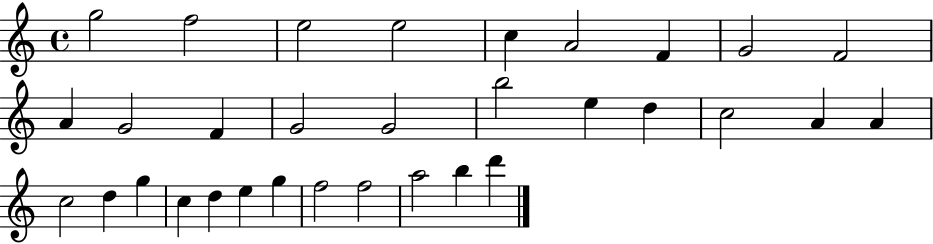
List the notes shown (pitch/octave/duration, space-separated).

G5/h F5/h E5/h E5/h C5/q A4/h F4/q G4/h F4/h A4/q G4/h F4/q G4/h G4/h B5/h E5/q D5/q C5/h A4/q A4/q C5/h D5/q G5/q C5/q D5/q E5/q G5/q F5/h F5/h A5/h B5/q D6/q